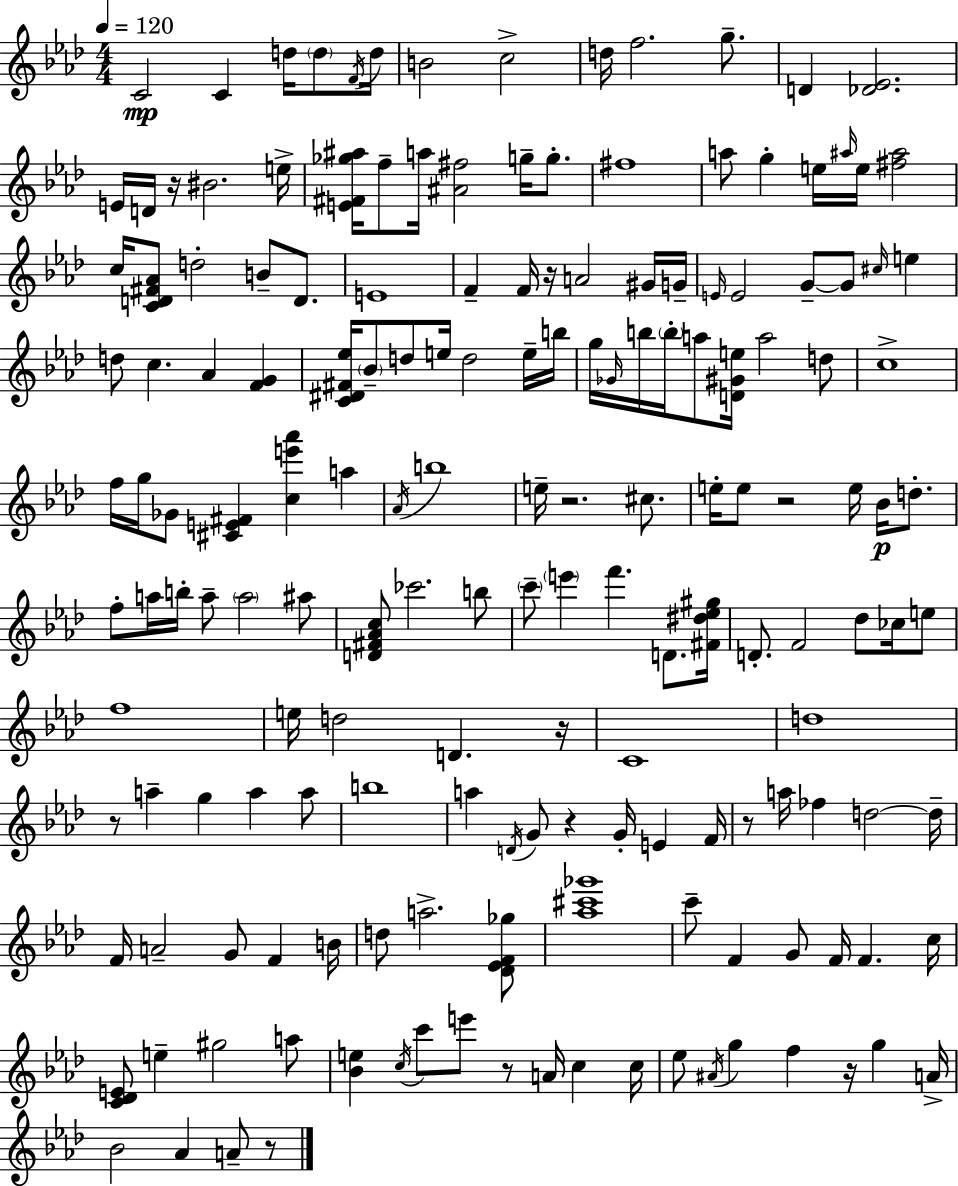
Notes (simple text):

C4/h C4/q D5/s D5/e {F4/s} D5/s B4/h C5/h D5/s F5/h. G5/e. D4/q [Db4,Eb4]/h. E4/s D4/s R/s B#4/h. E5/s [E4,F#4,Gb5,A#5]/s F5/e A5/s [A#4,F#5]/h G5/s G5/e. F#5/w A5/e G5/q E5/s {A#5/s} E5/s [F#5,A#5]/h C5/s [C4,D4,F#4,Ab4]/e D5/h B4/e D4/e. E4/w F4/q F4/s R/s A4/h G#4/s G4/s {E4/s} E4/h G4/e G4/e {C#5/s} E5/q D5/e C5/q. Ab4/q [F4,G4]/q [C4,D#4,F#4,Eb5]/s Bb4/e D5/e E5/s D5/h E5/s B5/s G5/s {Gb4/s} B5/s B5/s A5/e [D4,G#4,E5]/s A5/h D5/e C5/w F5/s G5/s Gb4/e [C#4,E4,F#4]/q [C5,E6,Ab6]/q A5/q {Ab4/s} B5/w E5/s R/h. C#5/e. E5/s E5/e R/h E5/s Bb4/s D5/e. F5/e A5/s B5/s A5/e A5/h A#5/e [D4,F#4,Ab4,C5]/e Cb6/h. B5/e C6/e E6/q F6/q. D4/e. [F#4,D#5,Eb5,G#5]/s D4/e. F4/h Db5/e Cb5/s E5/e F5/w E5/s D5/h D4/q. R/s C4/w D5/w R/e A5/q G5/q A5/q A5/e B5/w A5/q {D4/s} G4/e R/q G4/s E4/q F4/s R/e A5/s Fb5/q D5/h D5/s F4/s A4/h G4/e F4/q B4/s D5/e A5/h. [Db4,Eb4,F4,Gb5]/e [Ab5,C#6,Gb6]/w C6/e F4/q G4/e F4/s F4/q. C5/s [C4,Db4,E4]/e E5/q G#5/h A5/e [Bb4,E5]/q {C5/s} C6/e E6/e R/e A4/s C5/q C5/s Eb5/e {A#4/s} G5/q F5/q R/s G5/q A4/s Bb4/h Ab4/q A4/e R/e